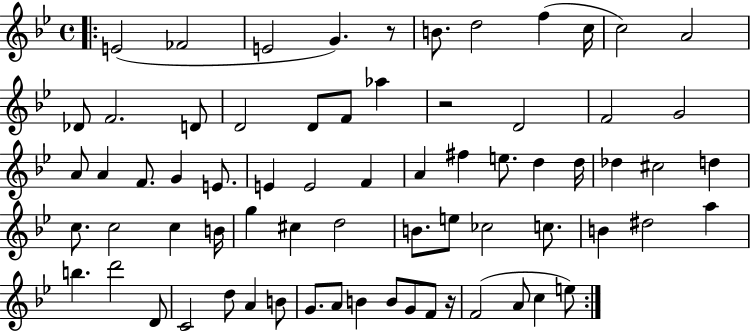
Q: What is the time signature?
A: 4/4